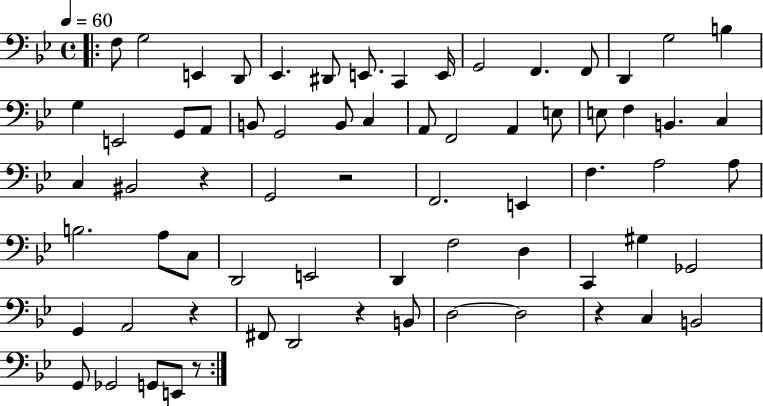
X:1
T:
M:C
L:1/8
Q:1/4=60
K:Bb clef=bass
|: F, G,4 =E,,2 D,, | E,,3 ^D,, =E,,3/2 C,,2 =E,,/2 | G,,4 F,,3 F,, | D,,2 G,4 =B,2 |
G,2 =E,,4 G,, A,, | =B,, G,,4 =B,, C,2 | A,, F,,4 A,,2 =E, | =E, F,2 =B,,3 C,2 |
C,2 ^B,,4 z2 | G,,4 z4 | F,,6 =E,,2 | F,3 A,4 A, |
=B,6 A, C, | D,,4 =E,,4 | D,,2 F,4 D,2 | C,,2 ^G,2 _G,,4 |
G,,2 A,,4 z2 | ^F,, D,,4 z2 =B,, | D,4- D,4 | z2 C,2 =B,,4 |
G,, _G,,4 =G,, =E,, z :|